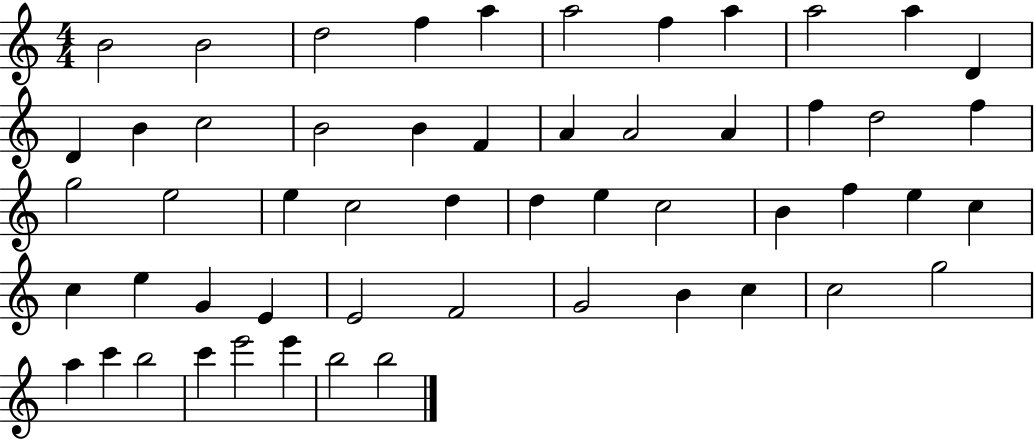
X:1
T:
M:4/4
L:1/8
K:C
B4 B4 | d4 f2 a2 | a4 f2 a2 | a4 a2 D2 |
D2 B2 c4 | B4 B2 F2 | A2 A4 A2 | f2 d4 f2 |
g4 e4 | e2 c4 d2 | d2 e2 c4 | B2 f2 e2 c2 |
c2 e2 G2 E2 | E4 F4 | G4 B2 c2 | c4 g4 |
a2 c'2 b4 | c'2 e'4 e'2 | b4 b4 |]